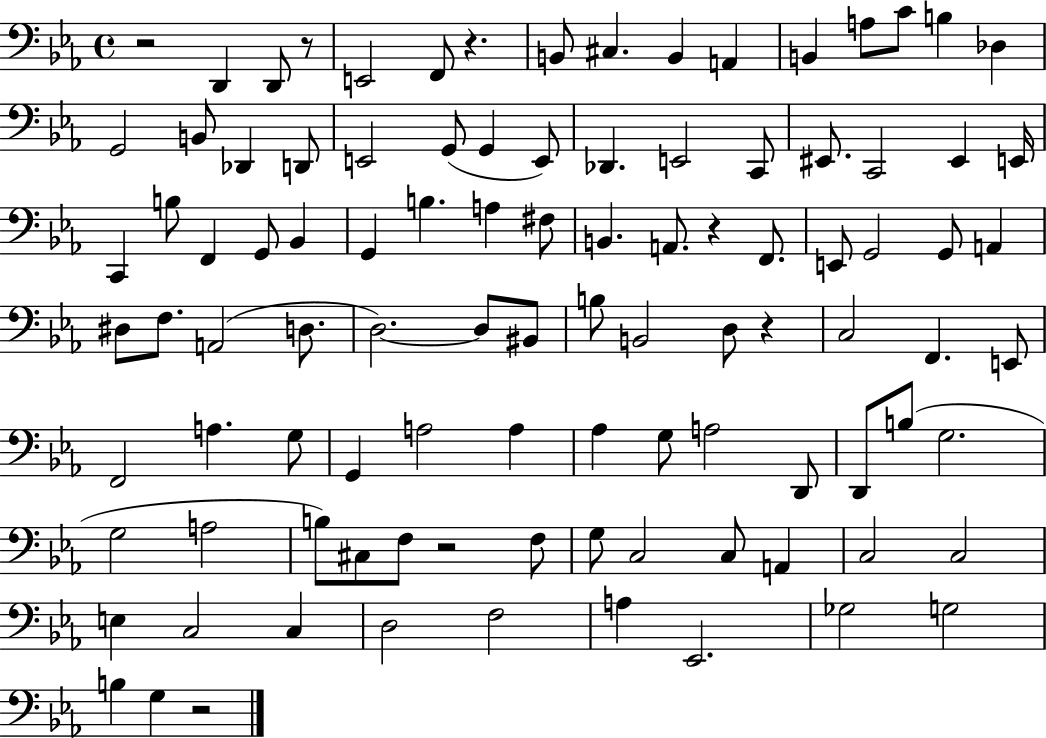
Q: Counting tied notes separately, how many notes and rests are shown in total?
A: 100